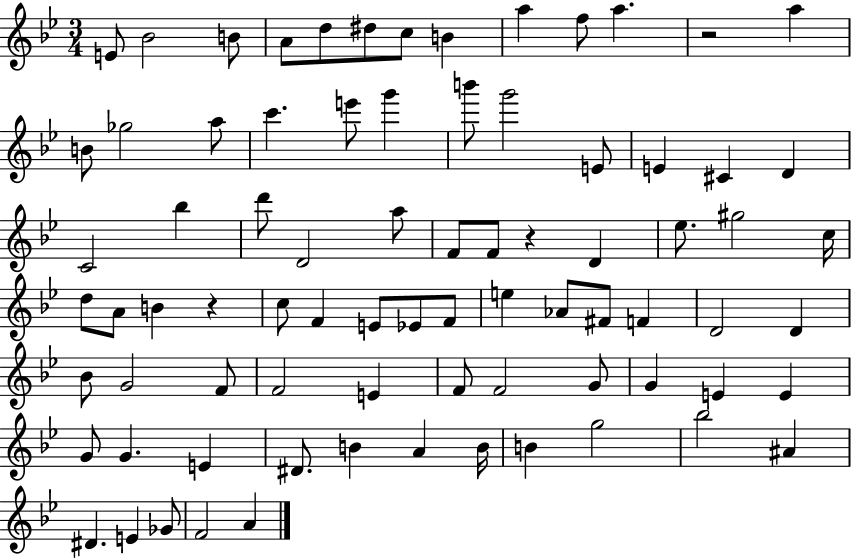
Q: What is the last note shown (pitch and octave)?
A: A4